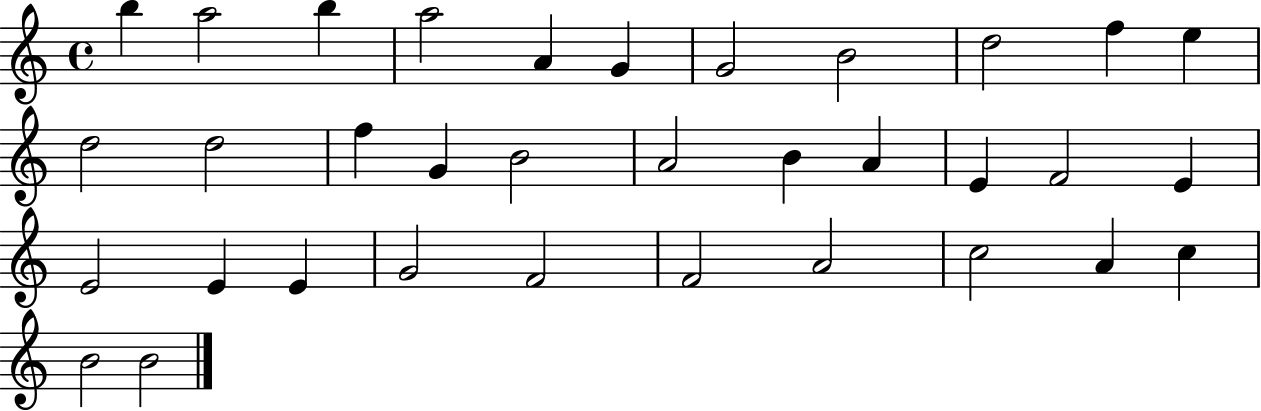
X:1
T:
M:C
L:1/8
K:C
b2 a4 b2 | a4 A2 G2 | G4 B4 | d4 f2 e2 |
d4 d4 | f2 G2 B4 | A4 B2 A2 | E2 F4 E2 |
E4 E2 E2 | G4 F4 | F4 A4 | c4 A2 c2 |
B4 B4 |]